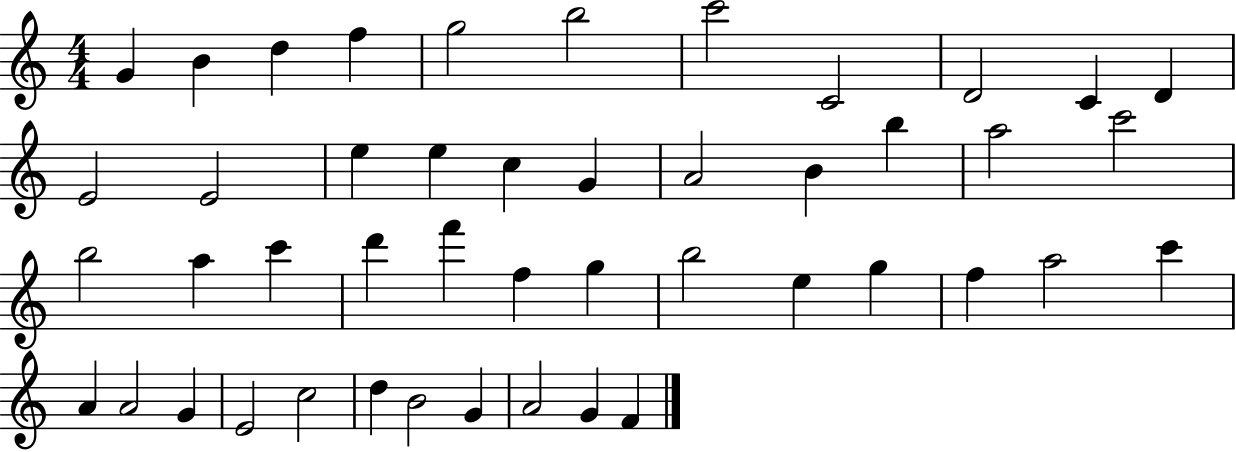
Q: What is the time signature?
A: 4/4